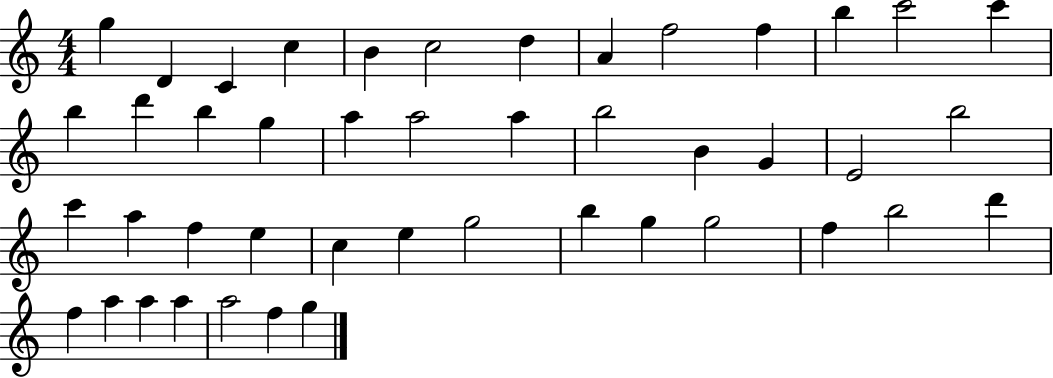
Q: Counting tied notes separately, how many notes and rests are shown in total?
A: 45